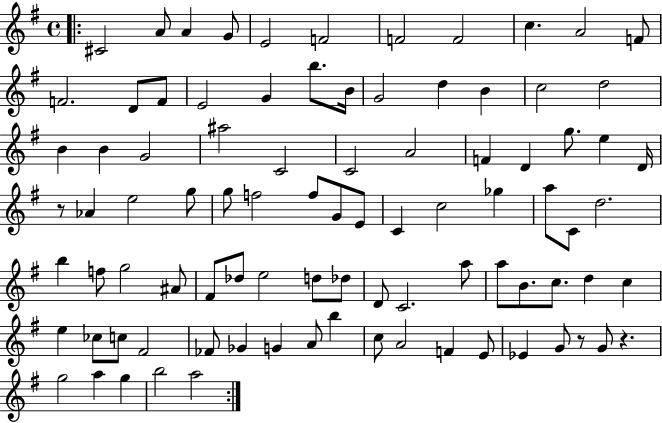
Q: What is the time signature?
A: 4/4